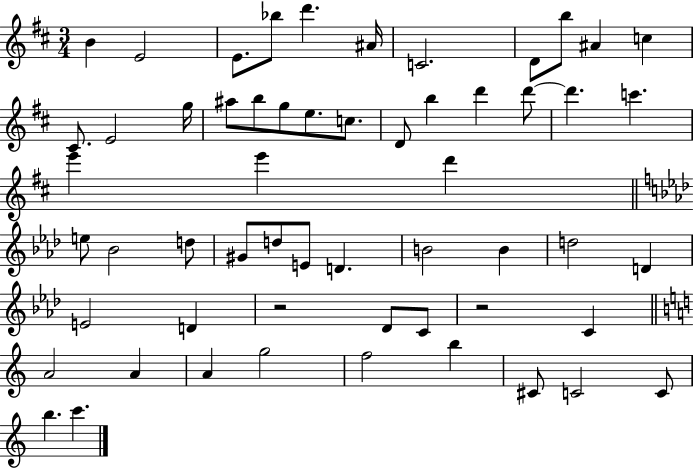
B4/q E4/h E4/e. Bb5/e D6/q. A#4/s C4/h. D4/e B5/e A#4/q C5/q C#4/e. E4/h G5/s A#5/e B5/e G5/e E5/e. C5/e. D4/e B5/q D6/q D6/e D6/q. C6/q. E6/q E6/q D6/q E5/e Bb4/h D5/e G#4/e D5/e E4/e D4/q. B4/h B4/q D5/h D4/q E4/h D4/q R/h Db4/e C4/e R/h C4/q A4/h A4/q A4/q G5/h F5/h B5/q C#4/e C4/h C4/e B5/q. C6/q.